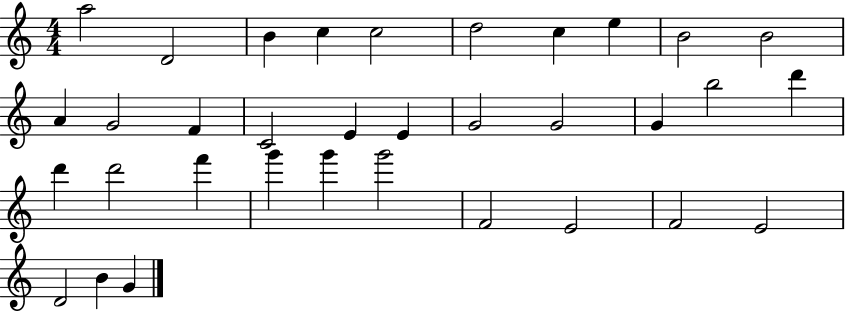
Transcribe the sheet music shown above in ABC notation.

X:1
T:
M:4/4
L:1/8
K:C
a4 D4 | B2 c2 c4 | d4 c2 e2 | B4 B4 |
A2 G4 F2 | C4 E2 E2 | G4 G4 | G2 b4 d'2 |
d'2 d'4 f'2 | g'2 g'2 g'4 | F4 E4 | F4 E4 |
D4 B2 G2 |]